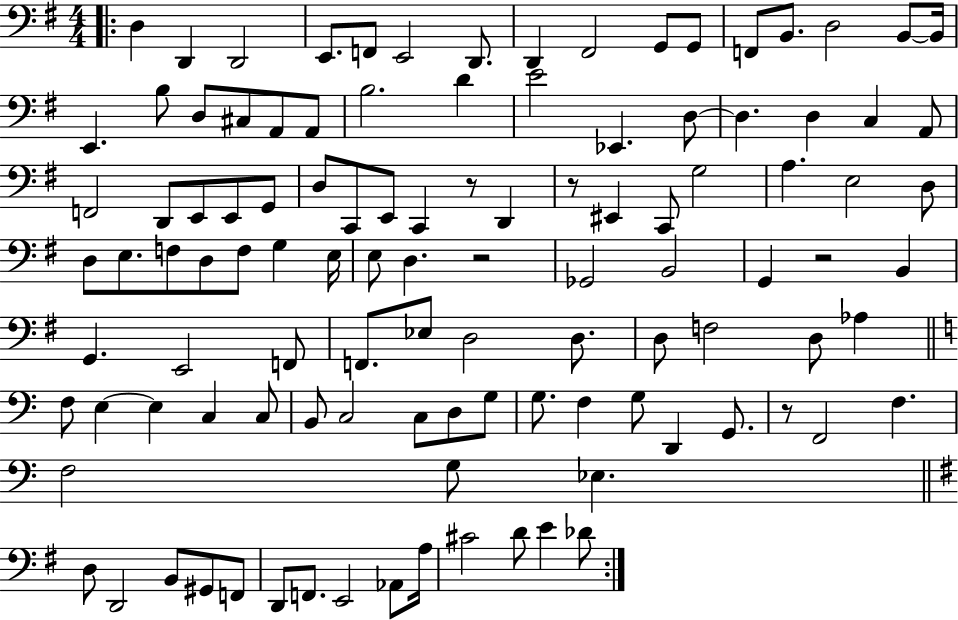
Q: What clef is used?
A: bass